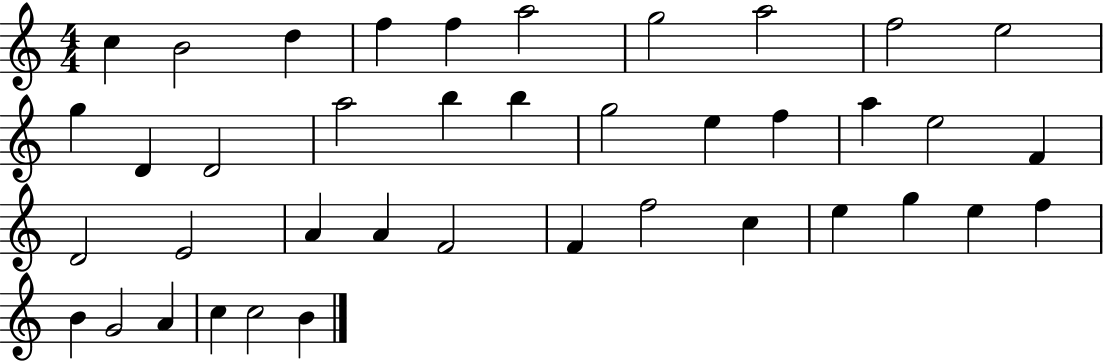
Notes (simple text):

C5/q B4/h D5/q F5/q F5/q A5/h G5/h A5/h F5/h E5/h G5/q D4/q D4/h A5/h B5/q B5/q G5/h E5/q F5/q A5/q E5/h F4/q D4/h E4/h A4/q A4/q F4/h F4/q F5/h C5/q E5/q G5/q E5/q F5/q B4/q G4/h A4/q C5/q C5/h B4/q